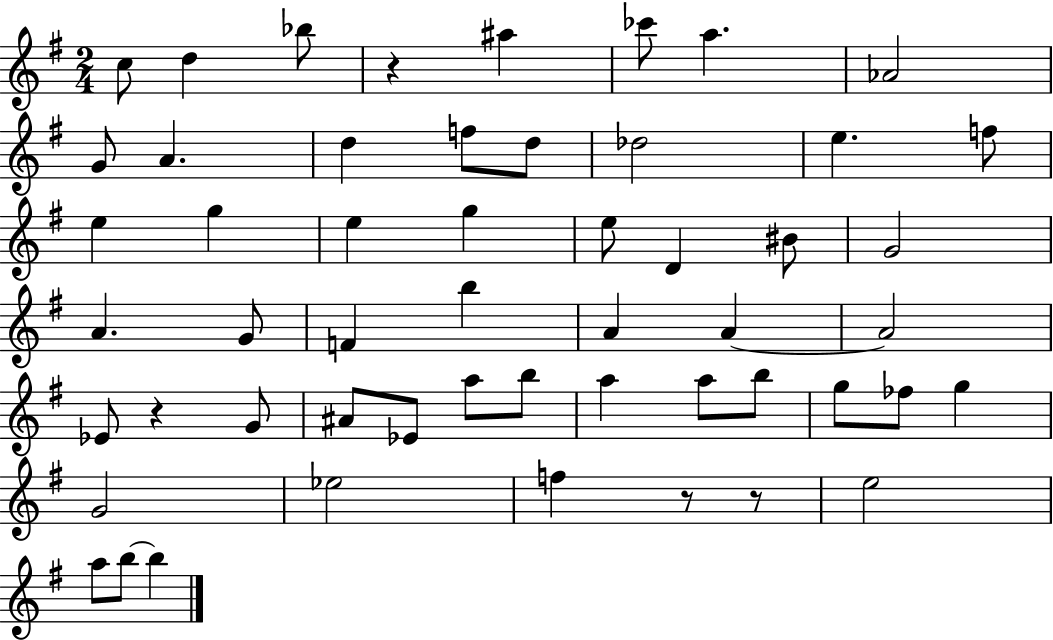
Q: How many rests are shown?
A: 4